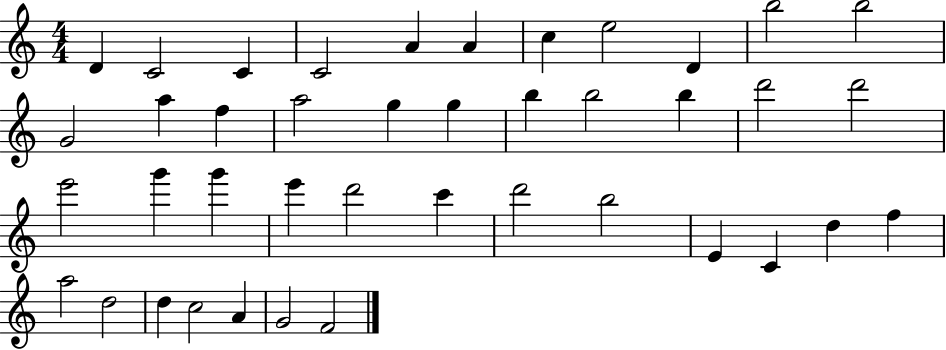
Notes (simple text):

D4/q C4/h C4/q C4/h A4/q A4/q C5/q E5/h D4/q B5/h B5/h G4/h A5/q F5/q A5/h G5/q G5/q B5/q B5/h B5/q D6/h D6/h E6/h G6/q G6/q E6/q D6/h C6/q D6/h B5/h E4/q C4/q D5/q F5/q A5/h D5/h D5/q C5/h A4/q G4/h F4/h